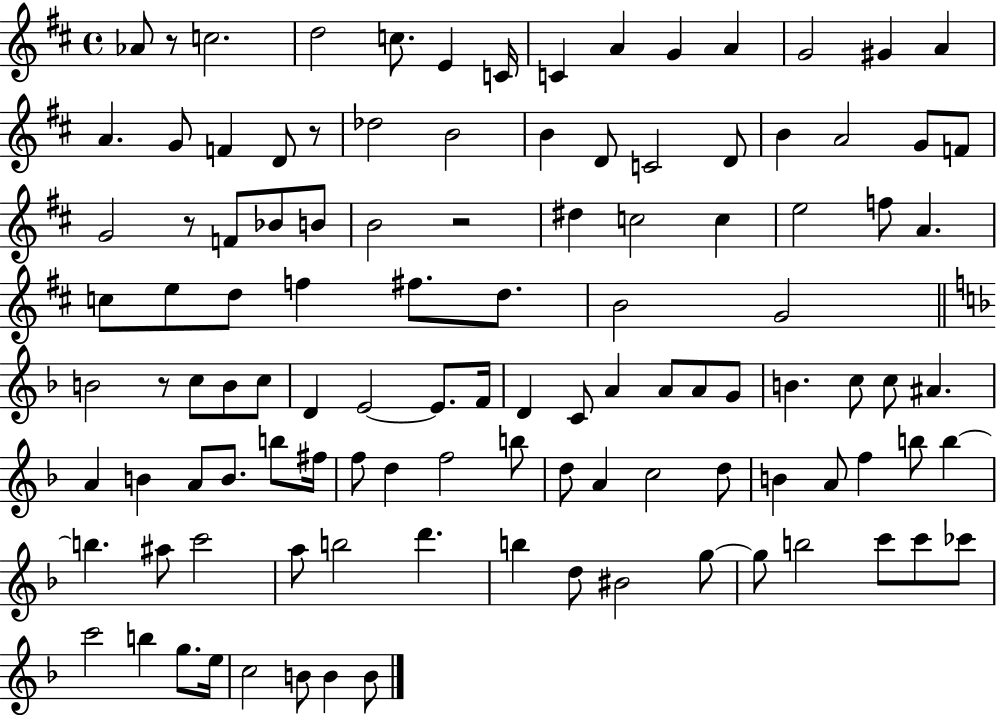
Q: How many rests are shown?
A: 5